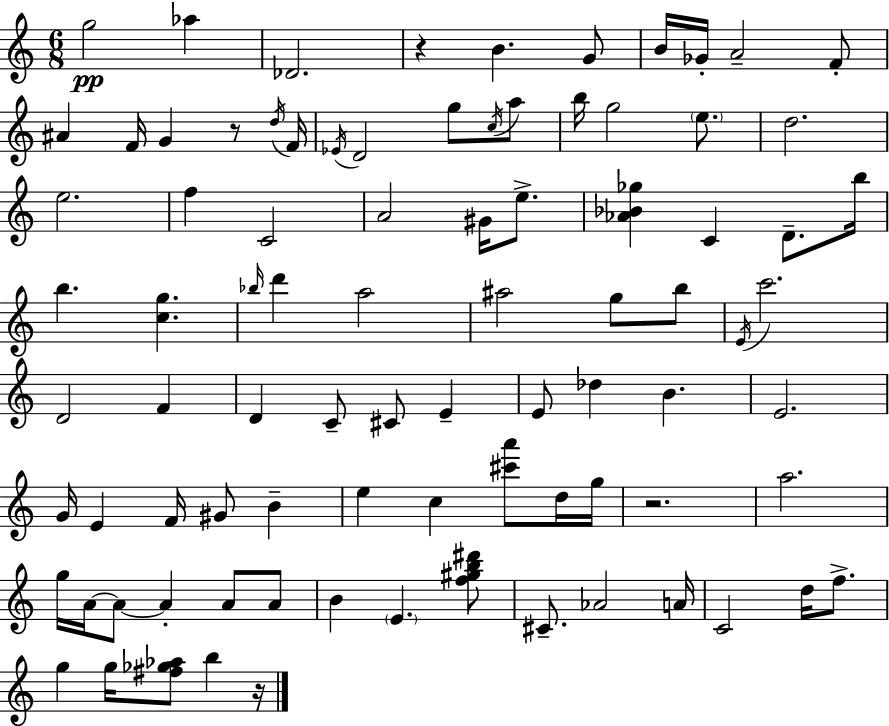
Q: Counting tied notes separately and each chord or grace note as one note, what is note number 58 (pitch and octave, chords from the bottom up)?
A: B4